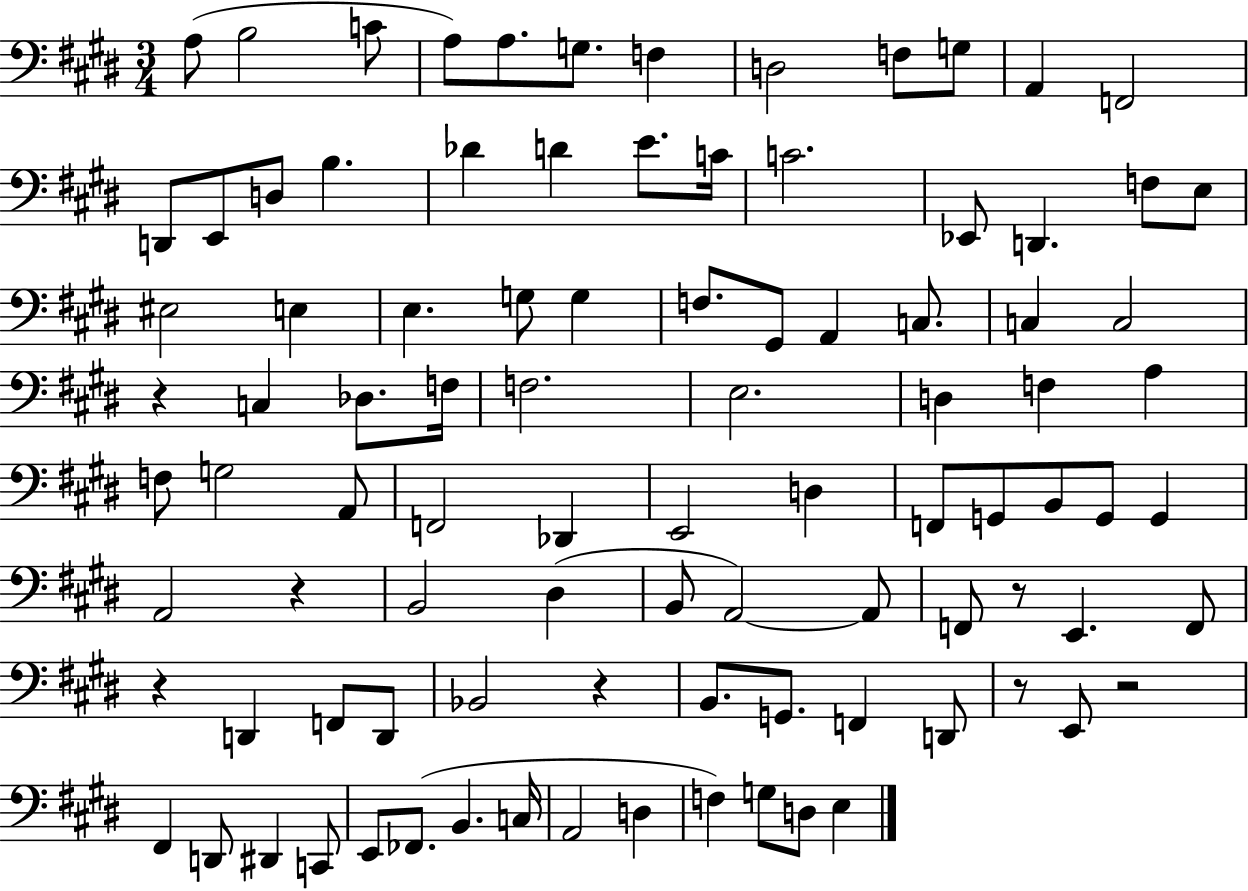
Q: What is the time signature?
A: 3/4